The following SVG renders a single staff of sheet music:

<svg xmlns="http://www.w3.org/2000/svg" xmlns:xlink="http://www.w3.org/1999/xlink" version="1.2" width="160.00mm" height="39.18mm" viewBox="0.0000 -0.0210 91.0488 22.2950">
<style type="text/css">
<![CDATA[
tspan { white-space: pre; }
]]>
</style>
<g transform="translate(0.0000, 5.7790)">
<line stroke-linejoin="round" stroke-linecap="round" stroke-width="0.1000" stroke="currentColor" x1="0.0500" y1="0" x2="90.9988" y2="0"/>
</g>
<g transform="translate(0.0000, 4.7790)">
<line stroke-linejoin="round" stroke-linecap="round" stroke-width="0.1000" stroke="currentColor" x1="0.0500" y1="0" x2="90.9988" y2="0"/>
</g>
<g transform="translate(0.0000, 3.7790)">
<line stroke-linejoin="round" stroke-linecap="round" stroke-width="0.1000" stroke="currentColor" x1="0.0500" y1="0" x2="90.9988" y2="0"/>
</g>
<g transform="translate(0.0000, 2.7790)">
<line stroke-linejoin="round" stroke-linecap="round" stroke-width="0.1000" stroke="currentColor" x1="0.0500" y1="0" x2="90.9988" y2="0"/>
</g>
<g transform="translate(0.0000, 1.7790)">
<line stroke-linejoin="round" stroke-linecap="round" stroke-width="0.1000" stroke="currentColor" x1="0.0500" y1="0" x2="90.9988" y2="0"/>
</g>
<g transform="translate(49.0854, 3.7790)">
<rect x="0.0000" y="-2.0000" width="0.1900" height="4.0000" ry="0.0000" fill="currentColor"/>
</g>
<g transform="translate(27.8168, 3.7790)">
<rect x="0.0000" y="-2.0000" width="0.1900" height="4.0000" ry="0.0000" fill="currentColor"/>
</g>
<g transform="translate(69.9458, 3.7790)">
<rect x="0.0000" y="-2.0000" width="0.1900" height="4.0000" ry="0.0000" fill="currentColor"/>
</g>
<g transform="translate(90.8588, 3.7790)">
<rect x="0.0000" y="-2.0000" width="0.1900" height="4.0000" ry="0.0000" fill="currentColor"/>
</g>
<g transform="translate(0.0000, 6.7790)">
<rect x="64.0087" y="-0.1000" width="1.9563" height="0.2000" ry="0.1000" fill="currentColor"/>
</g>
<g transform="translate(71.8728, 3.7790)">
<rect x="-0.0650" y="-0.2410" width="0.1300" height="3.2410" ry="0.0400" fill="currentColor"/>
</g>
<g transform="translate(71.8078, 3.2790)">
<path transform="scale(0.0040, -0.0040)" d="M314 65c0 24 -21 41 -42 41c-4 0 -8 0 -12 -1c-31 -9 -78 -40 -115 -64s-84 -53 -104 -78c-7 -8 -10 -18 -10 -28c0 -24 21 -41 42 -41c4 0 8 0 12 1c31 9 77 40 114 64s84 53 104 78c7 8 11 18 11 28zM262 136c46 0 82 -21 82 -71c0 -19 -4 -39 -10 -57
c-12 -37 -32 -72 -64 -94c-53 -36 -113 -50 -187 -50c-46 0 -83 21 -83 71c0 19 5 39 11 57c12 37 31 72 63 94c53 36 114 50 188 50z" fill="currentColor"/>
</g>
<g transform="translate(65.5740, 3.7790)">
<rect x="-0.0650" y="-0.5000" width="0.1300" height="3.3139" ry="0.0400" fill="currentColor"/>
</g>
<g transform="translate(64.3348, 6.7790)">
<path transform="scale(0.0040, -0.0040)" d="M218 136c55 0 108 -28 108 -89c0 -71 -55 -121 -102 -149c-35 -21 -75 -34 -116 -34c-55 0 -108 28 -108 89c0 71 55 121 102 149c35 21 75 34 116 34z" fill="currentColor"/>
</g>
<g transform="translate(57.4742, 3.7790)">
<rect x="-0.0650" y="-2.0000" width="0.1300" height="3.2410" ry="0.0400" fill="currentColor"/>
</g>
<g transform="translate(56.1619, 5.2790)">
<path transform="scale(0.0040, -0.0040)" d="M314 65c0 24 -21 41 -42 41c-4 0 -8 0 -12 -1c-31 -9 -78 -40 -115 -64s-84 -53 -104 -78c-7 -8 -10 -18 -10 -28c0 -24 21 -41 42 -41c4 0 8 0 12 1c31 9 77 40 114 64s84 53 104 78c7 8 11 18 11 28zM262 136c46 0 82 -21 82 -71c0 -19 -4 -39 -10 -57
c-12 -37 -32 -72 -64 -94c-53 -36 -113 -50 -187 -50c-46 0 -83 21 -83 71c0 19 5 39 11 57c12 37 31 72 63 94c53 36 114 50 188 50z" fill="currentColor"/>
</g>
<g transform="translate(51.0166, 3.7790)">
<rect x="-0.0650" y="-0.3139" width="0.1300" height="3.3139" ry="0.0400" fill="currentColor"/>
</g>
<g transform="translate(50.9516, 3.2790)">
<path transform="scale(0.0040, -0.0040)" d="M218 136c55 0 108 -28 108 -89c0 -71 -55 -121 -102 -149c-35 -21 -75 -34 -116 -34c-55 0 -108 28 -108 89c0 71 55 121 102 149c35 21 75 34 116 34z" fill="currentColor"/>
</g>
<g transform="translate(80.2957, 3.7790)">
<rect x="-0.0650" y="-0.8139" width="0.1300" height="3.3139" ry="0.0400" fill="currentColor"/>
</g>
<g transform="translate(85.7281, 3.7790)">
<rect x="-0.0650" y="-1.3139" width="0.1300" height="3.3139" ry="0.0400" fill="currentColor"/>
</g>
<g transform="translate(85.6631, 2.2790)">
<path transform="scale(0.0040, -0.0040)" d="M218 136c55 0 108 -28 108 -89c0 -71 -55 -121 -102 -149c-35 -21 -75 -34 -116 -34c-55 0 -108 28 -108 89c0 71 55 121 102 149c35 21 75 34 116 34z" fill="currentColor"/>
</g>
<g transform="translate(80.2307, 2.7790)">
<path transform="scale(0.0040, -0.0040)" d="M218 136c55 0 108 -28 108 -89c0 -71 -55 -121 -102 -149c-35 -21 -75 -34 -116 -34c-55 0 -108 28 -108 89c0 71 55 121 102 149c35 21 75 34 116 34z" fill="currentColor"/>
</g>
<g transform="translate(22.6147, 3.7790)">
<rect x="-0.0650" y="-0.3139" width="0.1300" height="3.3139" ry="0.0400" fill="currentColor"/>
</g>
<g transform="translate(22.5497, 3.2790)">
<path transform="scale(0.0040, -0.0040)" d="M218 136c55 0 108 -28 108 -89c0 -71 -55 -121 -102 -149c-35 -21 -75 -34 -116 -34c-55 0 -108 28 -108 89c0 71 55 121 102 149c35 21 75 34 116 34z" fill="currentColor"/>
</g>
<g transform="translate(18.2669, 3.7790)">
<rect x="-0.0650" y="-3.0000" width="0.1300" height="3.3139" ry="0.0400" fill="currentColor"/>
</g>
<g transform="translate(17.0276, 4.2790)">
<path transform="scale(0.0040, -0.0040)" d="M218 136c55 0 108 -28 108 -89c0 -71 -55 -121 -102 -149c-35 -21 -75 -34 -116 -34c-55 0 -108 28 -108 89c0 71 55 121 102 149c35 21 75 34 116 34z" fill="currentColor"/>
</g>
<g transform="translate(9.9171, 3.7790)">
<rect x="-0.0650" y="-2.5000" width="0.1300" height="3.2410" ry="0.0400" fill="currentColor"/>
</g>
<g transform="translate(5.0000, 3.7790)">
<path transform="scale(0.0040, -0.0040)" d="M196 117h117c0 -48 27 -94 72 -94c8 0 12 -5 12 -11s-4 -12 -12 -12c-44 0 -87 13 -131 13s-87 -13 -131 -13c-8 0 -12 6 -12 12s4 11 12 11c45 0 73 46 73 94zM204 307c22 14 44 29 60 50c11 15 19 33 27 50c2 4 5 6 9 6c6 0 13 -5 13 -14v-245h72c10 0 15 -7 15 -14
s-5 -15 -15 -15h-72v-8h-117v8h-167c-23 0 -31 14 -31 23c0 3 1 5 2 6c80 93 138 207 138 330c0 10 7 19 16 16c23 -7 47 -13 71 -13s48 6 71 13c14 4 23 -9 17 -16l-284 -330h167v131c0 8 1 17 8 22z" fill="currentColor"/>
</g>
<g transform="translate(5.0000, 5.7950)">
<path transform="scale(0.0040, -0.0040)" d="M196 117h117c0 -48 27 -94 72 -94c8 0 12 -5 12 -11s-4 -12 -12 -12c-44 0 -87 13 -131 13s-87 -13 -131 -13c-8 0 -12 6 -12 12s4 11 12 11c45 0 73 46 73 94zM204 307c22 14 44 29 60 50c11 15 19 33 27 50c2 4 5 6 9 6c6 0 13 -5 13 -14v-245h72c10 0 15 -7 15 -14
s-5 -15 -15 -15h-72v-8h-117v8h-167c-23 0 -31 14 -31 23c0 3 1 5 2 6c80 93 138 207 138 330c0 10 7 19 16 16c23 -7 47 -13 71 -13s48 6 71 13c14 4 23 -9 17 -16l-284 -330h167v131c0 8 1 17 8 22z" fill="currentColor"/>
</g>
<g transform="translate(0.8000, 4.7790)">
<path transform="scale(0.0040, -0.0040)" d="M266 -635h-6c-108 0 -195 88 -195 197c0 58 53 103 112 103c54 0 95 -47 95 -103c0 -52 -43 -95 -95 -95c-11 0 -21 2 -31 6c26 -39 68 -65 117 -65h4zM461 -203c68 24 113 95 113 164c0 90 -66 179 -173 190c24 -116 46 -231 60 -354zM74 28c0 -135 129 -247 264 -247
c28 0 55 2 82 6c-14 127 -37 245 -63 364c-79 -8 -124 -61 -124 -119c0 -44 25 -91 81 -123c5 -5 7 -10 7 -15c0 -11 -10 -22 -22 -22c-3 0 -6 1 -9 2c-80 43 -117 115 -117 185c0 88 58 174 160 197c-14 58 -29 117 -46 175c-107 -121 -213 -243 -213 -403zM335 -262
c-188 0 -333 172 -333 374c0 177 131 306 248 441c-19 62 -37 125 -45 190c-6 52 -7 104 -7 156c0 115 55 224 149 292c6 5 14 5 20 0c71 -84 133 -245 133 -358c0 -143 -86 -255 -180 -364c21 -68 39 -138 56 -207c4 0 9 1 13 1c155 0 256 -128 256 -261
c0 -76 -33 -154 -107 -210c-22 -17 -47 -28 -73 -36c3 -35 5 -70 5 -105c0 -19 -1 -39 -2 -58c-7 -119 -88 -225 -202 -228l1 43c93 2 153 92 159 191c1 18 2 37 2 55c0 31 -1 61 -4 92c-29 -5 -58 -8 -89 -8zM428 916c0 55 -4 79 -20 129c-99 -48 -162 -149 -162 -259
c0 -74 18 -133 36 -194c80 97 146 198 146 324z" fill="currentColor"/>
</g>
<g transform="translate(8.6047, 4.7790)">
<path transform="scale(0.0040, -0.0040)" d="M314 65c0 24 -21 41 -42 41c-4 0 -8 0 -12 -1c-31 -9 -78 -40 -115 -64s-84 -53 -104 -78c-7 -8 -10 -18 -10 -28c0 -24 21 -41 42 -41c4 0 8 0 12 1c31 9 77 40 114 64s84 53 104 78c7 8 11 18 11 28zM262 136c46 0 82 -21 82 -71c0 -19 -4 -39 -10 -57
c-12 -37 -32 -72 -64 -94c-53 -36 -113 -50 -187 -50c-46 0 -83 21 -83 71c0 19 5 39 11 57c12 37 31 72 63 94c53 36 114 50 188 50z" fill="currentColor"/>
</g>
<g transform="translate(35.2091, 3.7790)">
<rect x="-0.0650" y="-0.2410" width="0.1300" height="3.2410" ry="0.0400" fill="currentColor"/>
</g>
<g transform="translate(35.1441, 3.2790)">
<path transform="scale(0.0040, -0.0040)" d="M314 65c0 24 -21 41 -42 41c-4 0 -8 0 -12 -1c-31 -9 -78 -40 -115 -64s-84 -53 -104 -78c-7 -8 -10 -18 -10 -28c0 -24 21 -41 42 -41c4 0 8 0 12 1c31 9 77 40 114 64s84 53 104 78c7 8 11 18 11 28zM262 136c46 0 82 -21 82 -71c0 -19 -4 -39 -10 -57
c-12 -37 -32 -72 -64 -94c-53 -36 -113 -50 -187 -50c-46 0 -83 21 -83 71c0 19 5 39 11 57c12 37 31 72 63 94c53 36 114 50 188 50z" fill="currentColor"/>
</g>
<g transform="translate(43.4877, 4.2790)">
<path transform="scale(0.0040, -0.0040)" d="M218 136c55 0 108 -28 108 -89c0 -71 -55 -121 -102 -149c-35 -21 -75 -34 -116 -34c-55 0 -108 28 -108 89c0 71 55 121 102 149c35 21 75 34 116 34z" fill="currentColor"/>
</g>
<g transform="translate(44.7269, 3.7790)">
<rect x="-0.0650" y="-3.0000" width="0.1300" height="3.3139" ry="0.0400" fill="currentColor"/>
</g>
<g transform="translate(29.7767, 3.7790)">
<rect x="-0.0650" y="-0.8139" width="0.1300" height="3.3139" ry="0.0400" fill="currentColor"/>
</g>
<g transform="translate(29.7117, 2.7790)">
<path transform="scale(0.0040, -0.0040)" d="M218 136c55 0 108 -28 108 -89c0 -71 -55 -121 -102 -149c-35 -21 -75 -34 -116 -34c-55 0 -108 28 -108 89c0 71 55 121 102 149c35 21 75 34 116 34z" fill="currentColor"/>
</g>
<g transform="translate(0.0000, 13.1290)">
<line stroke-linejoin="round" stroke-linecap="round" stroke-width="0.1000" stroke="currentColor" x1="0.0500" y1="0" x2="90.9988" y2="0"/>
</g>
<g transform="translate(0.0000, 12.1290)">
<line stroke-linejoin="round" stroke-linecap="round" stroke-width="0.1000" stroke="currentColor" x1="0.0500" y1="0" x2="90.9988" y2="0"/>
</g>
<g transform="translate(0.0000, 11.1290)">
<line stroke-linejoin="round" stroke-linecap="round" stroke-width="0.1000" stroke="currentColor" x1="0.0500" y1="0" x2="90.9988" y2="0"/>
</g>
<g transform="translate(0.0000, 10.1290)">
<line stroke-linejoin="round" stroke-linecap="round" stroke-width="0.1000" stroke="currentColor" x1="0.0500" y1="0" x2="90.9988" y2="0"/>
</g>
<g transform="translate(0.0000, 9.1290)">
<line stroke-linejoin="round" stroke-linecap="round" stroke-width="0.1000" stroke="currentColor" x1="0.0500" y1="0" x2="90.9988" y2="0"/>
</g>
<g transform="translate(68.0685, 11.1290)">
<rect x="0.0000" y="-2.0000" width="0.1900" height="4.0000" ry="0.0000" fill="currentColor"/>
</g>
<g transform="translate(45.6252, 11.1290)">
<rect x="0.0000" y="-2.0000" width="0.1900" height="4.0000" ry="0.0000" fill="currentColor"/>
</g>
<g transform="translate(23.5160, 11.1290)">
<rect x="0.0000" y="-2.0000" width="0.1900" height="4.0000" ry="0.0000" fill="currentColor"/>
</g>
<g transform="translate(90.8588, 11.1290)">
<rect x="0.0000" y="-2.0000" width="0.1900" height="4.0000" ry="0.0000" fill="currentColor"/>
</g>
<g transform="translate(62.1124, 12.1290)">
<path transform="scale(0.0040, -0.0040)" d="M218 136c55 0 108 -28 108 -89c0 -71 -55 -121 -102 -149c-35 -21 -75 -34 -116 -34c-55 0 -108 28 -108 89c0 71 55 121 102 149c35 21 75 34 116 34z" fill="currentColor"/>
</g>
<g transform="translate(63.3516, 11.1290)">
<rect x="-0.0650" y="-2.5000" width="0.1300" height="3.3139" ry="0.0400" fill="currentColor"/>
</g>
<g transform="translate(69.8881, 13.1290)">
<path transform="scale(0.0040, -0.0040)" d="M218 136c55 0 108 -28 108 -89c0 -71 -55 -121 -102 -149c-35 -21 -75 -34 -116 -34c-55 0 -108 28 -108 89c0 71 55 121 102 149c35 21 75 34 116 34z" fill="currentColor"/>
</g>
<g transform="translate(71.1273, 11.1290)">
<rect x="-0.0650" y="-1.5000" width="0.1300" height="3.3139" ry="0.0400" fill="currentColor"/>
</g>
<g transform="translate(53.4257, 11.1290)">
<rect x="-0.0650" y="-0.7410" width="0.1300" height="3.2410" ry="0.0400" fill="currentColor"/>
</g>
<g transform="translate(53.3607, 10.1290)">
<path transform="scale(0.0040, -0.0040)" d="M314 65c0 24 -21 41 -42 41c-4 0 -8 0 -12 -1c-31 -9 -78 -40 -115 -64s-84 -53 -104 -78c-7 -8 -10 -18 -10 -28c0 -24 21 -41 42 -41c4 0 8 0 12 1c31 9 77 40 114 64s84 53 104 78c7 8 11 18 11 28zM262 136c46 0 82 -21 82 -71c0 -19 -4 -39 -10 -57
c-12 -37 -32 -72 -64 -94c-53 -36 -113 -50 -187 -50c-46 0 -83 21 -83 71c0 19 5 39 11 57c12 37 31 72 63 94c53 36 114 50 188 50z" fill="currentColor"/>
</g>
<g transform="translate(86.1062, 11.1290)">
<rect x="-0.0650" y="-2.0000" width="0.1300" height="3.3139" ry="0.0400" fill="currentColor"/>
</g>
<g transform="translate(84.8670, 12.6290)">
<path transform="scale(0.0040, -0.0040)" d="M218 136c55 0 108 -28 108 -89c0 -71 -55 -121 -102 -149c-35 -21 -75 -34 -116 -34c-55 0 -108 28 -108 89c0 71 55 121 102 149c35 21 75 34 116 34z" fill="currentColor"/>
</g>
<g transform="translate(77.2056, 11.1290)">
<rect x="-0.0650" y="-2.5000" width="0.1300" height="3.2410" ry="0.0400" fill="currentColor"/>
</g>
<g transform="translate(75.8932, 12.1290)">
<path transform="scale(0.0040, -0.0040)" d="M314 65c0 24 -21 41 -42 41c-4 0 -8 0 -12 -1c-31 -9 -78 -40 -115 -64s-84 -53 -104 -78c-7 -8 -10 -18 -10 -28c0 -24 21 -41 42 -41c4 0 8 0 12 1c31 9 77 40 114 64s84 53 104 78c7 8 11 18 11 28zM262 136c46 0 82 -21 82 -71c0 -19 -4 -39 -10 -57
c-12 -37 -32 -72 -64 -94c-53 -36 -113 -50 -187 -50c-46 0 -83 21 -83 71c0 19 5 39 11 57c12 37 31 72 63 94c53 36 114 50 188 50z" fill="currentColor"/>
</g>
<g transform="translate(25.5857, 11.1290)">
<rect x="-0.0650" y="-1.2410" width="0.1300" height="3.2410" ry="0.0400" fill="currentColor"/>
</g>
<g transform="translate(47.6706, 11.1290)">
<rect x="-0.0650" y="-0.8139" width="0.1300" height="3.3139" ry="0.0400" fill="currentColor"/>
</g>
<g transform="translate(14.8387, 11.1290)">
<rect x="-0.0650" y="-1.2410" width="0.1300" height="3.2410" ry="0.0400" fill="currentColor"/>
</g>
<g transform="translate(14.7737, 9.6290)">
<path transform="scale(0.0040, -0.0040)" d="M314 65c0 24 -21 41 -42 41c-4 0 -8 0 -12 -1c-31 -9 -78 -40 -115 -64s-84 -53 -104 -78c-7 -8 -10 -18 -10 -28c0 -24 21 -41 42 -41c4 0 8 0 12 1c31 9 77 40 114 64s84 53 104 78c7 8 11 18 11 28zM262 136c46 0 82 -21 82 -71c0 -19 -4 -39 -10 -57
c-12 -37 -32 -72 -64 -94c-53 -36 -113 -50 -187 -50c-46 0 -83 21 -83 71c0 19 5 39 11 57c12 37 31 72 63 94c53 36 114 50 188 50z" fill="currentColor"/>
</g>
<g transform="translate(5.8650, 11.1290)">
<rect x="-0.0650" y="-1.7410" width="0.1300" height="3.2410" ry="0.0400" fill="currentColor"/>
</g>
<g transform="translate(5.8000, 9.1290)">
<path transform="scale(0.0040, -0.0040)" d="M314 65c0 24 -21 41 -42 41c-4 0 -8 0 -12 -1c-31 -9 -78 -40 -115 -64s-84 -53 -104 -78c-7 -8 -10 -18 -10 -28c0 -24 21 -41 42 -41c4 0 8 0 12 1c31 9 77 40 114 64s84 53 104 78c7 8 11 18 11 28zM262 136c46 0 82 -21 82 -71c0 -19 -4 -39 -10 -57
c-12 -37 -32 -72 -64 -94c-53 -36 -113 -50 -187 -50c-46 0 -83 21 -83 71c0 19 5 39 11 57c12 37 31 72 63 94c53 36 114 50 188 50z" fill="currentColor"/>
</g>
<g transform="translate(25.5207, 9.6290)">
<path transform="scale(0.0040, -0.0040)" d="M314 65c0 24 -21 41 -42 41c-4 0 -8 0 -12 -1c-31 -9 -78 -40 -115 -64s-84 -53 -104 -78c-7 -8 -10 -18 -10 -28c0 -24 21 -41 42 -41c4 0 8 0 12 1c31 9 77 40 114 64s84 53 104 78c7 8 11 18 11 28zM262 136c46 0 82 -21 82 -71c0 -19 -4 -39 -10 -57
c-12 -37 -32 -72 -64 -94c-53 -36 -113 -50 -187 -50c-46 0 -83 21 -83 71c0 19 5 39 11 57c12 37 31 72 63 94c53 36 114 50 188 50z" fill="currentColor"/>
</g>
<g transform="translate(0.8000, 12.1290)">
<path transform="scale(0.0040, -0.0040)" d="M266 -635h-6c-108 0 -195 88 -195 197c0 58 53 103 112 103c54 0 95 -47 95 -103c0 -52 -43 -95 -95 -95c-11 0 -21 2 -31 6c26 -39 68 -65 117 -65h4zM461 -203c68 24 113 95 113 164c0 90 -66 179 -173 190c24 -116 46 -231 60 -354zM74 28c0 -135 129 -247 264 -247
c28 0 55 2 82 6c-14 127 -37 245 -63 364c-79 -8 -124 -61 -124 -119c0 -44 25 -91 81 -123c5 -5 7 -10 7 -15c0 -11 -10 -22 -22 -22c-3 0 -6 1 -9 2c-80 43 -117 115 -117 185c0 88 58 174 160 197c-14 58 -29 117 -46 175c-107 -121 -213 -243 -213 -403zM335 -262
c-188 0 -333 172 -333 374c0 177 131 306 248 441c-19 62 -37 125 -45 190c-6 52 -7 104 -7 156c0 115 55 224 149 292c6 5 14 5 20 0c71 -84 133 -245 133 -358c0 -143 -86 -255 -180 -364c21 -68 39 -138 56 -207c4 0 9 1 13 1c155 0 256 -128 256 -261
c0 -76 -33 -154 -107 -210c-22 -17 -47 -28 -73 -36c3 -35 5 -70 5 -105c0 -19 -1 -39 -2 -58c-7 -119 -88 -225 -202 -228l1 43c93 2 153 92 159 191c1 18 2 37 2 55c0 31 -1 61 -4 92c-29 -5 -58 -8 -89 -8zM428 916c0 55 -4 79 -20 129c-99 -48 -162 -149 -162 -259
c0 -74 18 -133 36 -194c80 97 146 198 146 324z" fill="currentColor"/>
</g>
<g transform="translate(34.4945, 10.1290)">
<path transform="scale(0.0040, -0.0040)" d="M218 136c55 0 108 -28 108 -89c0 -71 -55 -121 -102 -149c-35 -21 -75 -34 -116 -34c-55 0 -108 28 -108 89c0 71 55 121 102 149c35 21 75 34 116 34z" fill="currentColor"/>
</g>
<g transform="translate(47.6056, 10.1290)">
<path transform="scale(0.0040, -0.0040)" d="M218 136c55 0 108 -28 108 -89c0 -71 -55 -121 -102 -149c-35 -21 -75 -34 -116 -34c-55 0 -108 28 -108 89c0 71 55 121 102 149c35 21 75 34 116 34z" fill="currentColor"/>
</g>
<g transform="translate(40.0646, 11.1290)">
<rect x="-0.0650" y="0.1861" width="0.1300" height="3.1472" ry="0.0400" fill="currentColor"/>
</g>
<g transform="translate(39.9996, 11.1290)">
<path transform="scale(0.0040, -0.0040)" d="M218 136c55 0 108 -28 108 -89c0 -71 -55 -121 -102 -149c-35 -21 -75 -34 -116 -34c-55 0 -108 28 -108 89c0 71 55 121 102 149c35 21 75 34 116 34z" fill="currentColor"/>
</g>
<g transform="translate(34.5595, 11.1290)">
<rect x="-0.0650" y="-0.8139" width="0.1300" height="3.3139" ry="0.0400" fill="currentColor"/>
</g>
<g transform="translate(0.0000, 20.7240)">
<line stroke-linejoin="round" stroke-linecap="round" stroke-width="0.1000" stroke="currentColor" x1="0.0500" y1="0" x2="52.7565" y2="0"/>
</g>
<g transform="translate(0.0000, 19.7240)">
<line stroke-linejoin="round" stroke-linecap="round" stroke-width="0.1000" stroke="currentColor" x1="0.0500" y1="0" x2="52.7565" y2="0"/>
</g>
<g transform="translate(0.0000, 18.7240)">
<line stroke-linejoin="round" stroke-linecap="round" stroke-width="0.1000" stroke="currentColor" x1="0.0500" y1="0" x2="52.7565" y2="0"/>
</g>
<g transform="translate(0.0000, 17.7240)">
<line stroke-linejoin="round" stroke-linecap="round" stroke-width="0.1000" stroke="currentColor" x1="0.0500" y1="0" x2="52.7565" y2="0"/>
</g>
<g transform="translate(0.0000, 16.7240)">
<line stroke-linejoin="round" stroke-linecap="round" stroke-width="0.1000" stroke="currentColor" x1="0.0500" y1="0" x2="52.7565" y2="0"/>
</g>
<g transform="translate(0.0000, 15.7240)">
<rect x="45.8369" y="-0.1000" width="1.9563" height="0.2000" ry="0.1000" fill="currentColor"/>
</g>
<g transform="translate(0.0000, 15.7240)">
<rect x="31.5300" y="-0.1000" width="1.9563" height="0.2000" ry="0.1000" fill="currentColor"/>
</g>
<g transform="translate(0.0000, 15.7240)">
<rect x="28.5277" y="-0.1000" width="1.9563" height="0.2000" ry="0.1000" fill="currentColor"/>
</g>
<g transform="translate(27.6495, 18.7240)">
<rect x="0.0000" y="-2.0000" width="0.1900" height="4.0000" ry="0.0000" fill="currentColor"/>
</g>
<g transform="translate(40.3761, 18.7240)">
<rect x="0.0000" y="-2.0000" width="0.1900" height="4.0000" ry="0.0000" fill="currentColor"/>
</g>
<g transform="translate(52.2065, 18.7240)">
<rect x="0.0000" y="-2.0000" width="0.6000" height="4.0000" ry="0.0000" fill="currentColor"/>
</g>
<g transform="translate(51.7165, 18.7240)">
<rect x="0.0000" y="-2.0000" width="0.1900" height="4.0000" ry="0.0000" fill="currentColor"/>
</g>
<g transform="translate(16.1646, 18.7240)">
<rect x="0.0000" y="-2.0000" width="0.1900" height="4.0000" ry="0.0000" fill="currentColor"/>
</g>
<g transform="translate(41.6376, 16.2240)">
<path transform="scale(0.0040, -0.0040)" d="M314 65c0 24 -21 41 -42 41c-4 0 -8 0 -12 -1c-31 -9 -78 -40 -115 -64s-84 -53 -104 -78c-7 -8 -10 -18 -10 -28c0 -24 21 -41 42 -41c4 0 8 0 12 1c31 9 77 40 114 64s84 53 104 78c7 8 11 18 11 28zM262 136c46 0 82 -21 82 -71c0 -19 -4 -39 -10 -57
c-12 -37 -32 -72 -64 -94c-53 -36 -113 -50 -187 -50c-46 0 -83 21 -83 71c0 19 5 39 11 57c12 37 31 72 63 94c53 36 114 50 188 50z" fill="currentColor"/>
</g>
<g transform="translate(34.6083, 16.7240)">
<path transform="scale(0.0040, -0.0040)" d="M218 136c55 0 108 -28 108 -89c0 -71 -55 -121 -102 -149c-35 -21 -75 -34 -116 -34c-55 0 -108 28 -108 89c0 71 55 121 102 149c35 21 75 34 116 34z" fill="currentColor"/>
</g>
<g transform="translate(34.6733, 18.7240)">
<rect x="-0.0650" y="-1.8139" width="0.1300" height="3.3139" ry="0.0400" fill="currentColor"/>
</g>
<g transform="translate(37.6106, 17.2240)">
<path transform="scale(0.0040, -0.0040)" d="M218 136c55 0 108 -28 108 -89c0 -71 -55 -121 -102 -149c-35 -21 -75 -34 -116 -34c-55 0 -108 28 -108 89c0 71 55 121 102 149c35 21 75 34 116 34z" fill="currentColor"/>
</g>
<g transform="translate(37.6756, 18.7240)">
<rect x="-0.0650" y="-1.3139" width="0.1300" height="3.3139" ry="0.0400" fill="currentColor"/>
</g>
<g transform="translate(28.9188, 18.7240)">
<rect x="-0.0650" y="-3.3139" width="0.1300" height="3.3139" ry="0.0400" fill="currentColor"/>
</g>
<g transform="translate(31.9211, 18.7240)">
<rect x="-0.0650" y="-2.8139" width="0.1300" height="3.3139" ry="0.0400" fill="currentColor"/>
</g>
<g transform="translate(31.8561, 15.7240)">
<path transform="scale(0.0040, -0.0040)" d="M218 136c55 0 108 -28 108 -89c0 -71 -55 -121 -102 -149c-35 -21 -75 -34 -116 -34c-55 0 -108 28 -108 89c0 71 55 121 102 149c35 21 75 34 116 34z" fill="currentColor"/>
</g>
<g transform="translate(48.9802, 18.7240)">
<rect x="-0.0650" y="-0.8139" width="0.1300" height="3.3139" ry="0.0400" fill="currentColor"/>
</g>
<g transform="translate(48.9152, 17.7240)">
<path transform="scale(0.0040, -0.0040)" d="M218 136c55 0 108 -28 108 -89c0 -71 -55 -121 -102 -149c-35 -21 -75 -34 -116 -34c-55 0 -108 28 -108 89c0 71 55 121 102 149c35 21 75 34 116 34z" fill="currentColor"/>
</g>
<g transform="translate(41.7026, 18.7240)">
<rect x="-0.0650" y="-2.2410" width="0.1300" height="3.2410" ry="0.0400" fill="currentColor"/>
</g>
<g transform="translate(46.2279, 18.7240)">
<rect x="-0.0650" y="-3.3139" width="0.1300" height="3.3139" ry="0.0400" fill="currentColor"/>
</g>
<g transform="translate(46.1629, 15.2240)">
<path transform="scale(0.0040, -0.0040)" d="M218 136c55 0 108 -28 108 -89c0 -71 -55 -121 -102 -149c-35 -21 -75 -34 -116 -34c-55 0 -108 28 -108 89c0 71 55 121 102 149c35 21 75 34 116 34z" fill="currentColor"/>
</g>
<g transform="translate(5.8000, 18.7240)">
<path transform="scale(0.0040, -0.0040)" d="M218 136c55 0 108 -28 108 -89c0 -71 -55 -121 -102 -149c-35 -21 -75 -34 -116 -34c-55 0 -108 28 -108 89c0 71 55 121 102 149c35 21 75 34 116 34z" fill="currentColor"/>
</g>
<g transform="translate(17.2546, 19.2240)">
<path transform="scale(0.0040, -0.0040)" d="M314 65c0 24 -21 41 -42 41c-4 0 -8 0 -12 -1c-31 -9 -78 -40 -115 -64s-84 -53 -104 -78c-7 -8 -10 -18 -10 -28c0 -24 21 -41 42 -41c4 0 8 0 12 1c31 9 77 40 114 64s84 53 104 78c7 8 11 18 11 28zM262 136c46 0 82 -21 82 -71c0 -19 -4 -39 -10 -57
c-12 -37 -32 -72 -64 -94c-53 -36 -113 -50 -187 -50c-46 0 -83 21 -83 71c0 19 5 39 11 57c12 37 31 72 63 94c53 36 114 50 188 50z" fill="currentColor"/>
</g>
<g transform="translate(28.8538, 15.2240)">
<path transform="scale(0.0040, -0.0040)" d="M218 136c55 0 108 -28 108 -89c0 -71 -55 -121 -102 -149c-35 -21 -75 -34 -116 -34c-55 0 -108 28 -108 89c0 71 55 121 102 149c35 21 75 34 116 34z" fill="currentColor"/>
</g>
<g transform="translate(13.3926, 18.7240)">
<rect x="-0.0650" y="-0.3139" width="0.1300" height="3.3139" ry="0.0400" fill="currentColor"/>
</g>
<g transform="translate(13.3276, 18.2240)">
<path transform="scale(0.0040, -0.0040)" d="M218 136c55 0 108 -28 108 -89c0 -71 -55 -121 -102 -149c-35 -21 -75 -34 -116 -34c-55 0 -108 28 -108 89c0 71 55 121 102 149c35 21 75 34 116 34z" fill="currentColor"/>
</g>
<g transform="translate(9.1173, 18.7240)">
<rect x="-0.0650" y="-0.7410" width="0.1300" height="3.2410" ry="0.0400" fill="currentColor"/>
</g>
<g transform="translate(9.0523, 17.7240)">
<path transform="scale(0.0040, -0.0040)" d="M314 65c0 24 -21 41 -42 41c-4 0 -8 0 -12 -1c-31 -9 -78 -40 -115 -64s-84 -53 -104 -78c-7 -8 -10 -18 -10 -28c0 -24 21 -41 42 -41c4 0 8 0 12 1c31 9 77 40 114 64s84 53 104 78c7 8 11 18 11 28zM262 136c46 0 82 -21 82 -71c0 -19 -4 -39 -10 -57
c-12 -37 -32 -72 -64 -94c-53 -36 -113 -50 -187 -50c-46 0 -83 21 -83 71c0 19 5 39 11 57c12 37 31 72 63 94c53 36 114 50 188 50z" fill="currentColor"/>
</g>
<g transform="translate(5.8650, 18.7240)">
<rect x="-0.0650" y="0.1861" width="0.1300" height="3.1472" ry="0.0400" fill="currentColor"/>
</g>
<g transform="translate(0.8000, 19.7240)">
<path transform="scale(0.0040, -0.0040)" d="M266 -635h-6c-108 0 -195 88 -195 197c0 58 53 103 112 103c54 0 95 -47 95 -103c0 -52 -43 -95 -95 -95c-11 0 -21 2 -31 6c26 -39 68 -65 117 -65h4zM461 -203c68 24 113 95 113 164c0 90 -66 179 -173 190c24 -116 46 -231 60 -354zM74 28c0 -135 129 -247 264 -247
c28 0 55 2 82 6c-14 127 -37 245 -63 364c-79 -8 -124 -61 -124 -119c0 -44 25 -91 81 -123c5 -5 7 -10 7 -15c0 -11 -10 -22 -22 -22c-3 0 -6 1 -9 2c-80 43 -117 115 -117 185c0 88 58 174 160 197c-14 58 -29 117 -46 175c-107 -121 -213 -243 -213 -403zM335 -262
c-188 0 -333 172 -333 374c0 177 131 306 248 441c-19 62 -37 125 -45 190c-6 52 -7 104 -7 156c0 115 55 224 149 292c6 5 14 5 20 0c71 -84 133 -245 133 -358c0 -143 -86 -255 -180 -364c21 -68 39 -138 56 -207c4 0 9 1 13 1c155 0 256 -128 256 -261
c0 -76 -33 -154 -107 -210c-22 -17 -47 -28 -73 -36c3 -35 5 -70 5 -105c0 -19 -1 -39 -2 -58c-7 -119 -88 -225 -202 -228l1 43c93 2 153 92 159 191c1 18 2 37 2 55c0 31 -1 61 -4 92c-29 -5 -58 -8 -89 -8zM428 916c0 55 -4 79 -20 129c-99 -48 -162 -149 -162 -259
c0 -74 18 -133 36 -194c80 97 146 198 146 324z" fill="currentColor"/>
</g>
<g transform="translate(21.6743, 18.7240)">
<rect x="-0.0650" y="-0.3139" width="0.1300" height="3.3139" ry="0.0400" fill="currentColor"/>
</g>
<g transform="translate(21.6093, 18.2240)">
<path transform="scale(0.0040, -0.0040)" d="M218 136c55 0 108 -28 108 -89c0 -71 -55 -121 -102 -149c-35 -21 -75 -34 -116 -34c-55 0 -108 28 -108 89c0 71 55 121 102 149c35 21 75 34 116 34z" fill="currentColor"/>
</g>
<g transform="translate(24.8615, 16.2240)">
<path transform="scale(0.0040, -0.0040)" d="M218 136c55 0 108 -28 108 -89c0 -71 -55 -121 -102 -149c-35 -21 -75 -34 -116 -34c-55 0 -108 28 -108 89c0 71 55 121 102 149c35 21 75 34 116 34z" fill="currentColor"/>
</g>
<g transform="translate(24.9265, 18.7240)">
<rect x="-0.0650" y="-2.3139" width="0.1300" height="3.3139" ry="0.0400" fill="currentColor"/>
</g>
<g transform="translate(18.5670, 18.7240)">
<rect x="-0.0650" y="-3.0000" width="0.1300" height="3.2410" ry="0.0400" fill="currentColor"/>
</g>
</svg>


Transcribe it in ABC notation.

X:1
T:
M:4/4
L:1/8
K:C
G4 A2 c2 | d2 c4 A2 | c2 F4 C2 | c4 d2 e2 |
f4 e4 | e4 d2 B2 | d2 d4 G2 | E2 G4 F2 |
B2 d4 c2 | A4 c2 g2 | b2 a2 f2 e2 | g4 b2 d2 |]